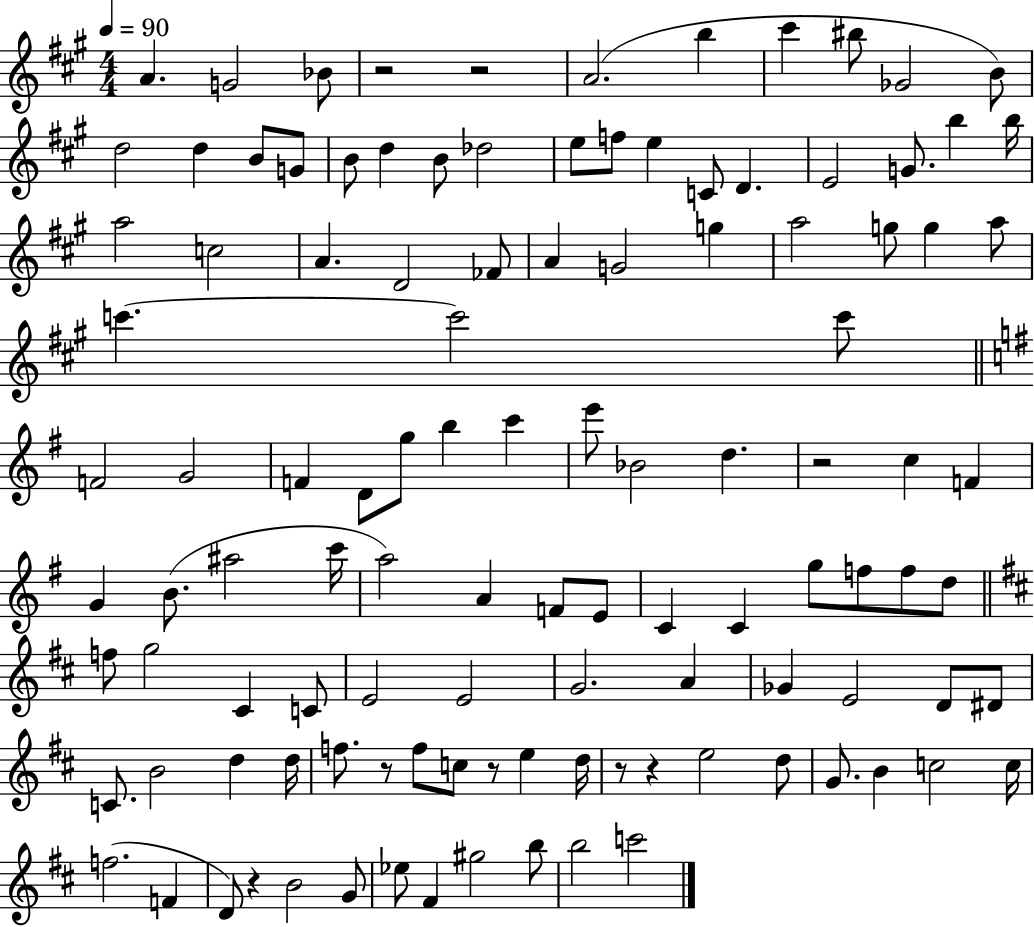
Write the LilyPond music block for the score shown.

{
  \clef treble
  \numericTimeSignature
  \time 4/4
  \key a \major
  \tempo 4 = 90
  a'4. g'2 bes'8 | r2 r2 | a'2.( b''4 | cis'''4 bis''8 ges'2 b'8) | \break d''2 d''4 b'8 g'8 | b'8 d''4 b'8 des''2 | e''8 f''8 e''4 c'8 d'4. | e'2 g'8. b''4 b''16 | \break a''2 c''2 | a'4. d'2 fes'8 | a'4 g'2 g''4 | a''2 g''8 g''4 a''8 | \break c'''4.~ c'''2 c'''8 | \bar "||" \break \key g \major f'2 g'2 | f'4 d'8 g''8 b''4 c'''4 | e'''8 bes'2 d''4. | r2 c''4 f'4 | \break g'4 b'8.( ais''2 c'''16 | a''2) a'4 f'8 e'8 | c'4 c'4 g''8 f''8 f''8 d''8 | \bar "||" \break \key b \minor f''8 g''2 cis'4 c'8 | e'2 e'2 | g'2. a'4 | ges'4 e'2 d'8 dis'8 | \break c'8. b'2 d''4 d''16 | f''8. r8 f''8 c''8 r8 e''4 d''16 | r8 r4 e''2 d''8 | g'8. b'4 c''2 c''16 | \break f''2.( f'4 | d'8) r4 b'2 g'8 | ees''8 fis'4 gis''2 b''8 | b''2 c'''2 | \break \bar "|."
}